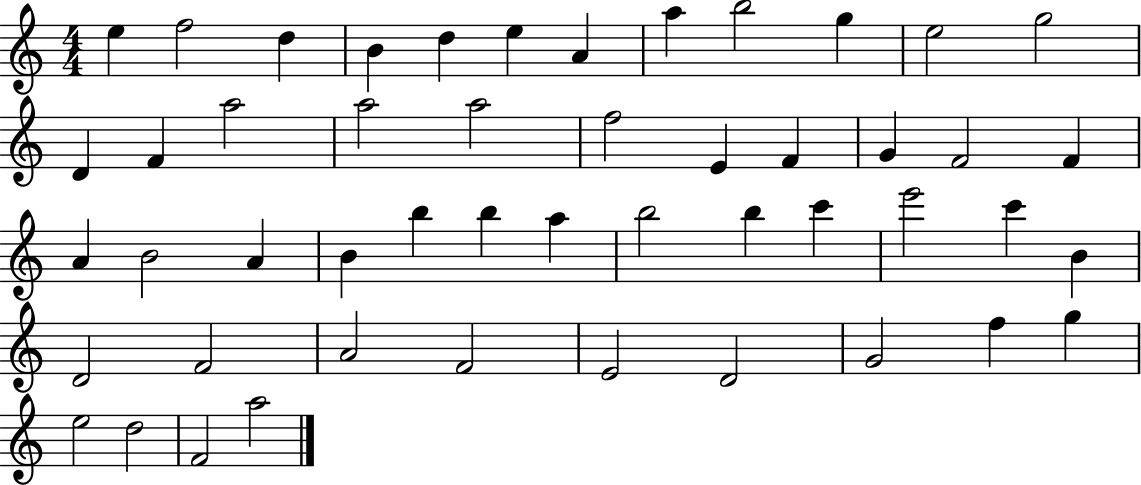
E5/q F5/h D5/q B4/q D5/q E5/q A4/q A5/q B5/h G5/q E5/h G5/h D4/q F4/q A5/h A5/h A5/h F5/h E4/q F4/q G4/q F4/h F4/q A4/q B4/h A4/q B4/q B5/q B5/q A5/q B5/h B5/q C6/q E6/h C6/q B4/q D4/h F4/h A4/h F4/h E4/h D4/h G4/h F5/q G5/q E5/h D5/h F4/h A5/h